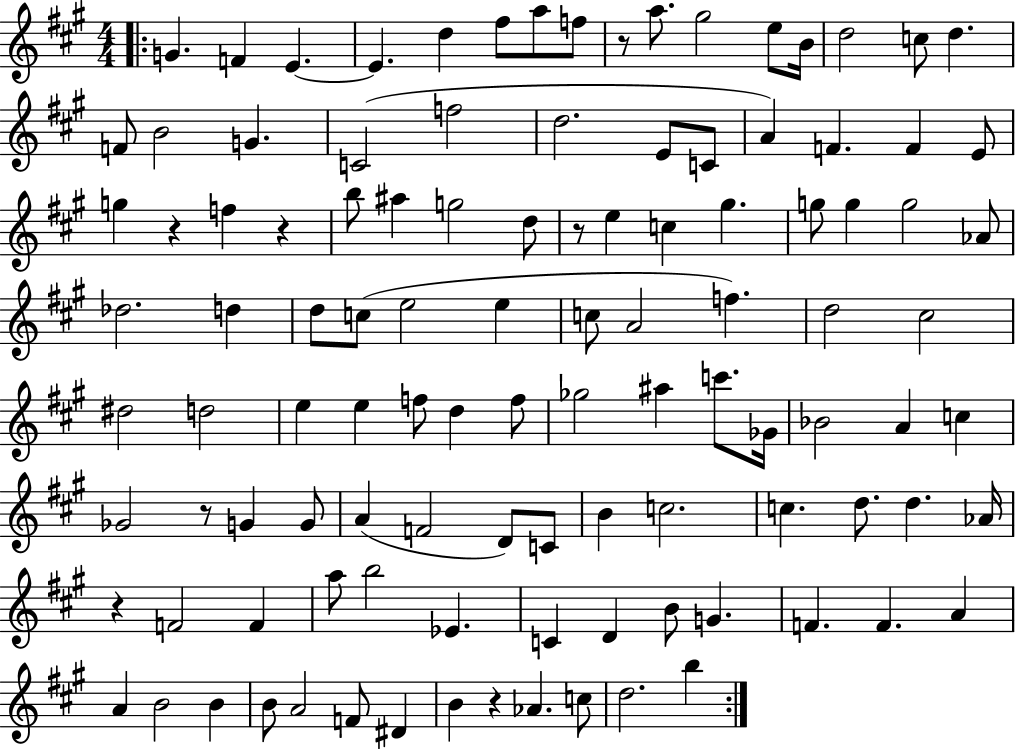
X:1
T:
M:4/4
L:1/8
K:A
|: =G3 =F2 E3- | E3 d2 f a =f | z a3/2 g4 e B/2 | d4 =c d3 |
=F B4 =G3 | (=C4 =f4 | d6 E =C | A2) =F3 =F2 E |
=g2 z2 =f2 z2 | b ^a2 =g4 d | z e2 =c2 g3 | =g =g2 =g4 _A |
_d6 =d2 | d (=c e4 e2 | =c A4 =f3) | d4 c4 |
^d4 =d4 | e2 e2 =f d2 =f | _g4 ^a2 =c'3/2 _G/2 | _B4 A2 =c2 |
_G4 z =G2 =G | (A2 =F4 D) =C | B2 =c6 | =c3 d3/2 d3 _A/2 |
z2 =F4 =F2 | a b4 _E3 | =C2 D2 B =G3 | =F3 =F3 A2 |
A2 B4 B2 | B A4 =F ^D2 | B2 z2 _A3 =c | d6 b2 :|